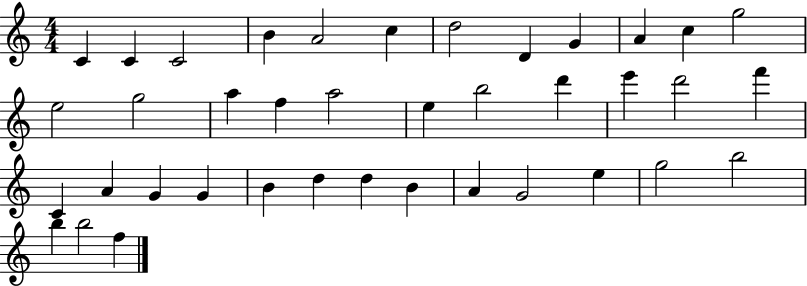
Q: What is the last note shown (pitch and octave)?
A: F5